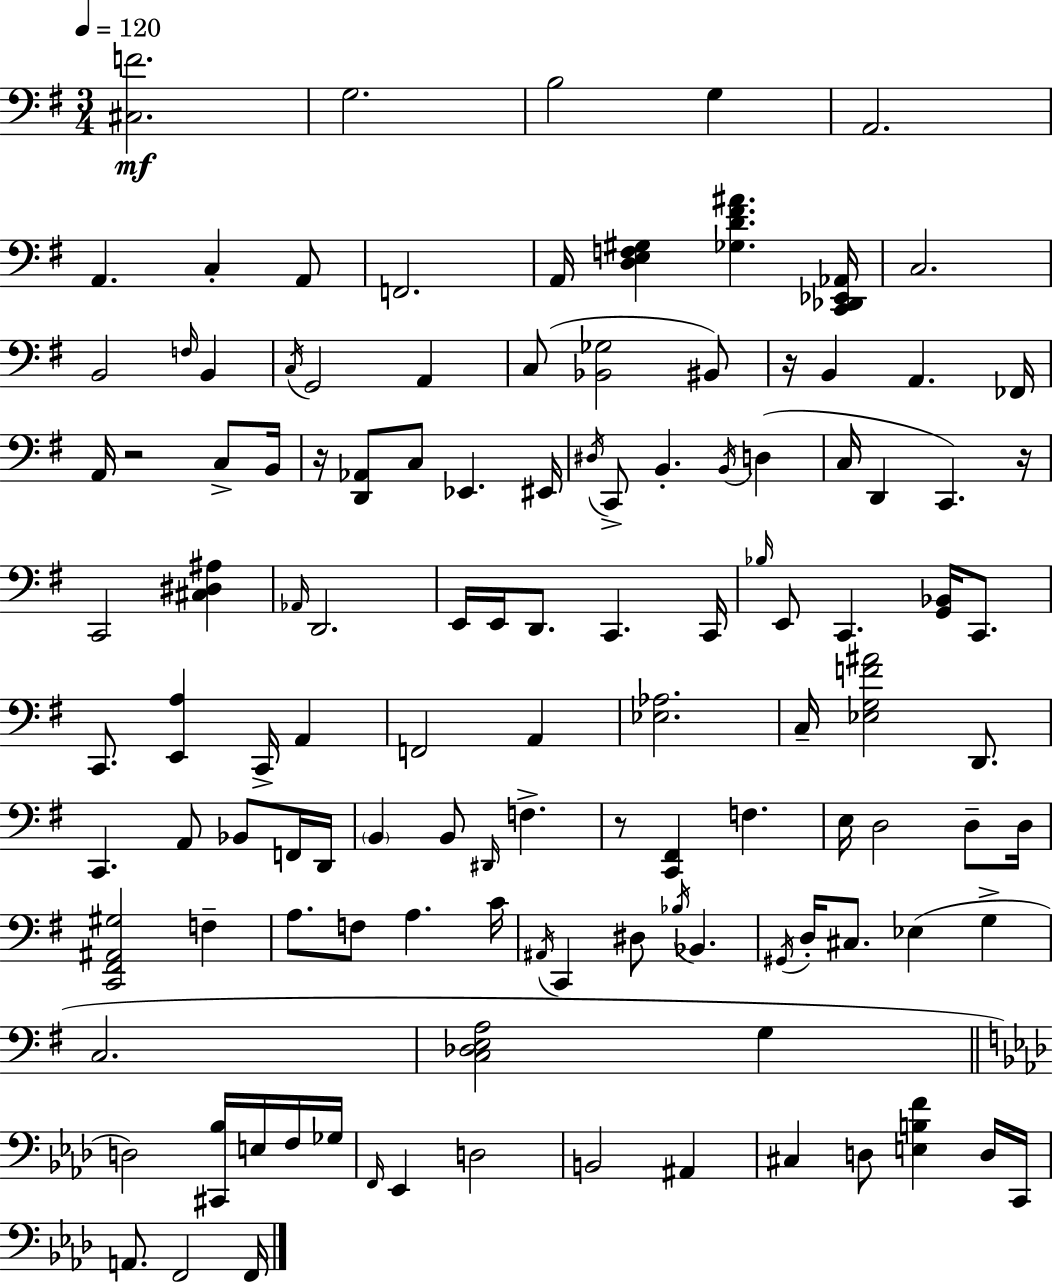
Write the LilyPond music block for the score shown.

{
  \clef bass
  \numericTimeSignature
  \time 3/4
  \key g \major
  \tempo 4 = 120
  <cis f'>2.\mf | g2. | b2 g4 | a,2. | \break a,4. c4-. a,8 | f,2. | a,16 <d e f gis>4 <ges d' fis' ais'>4. <c, des, ees, aes,>16 | c2. | \break b,2 \grace { f16 } b,4 | \acciaccatura { c16 } g,2 a,4 | c8( <bes, ges>2 bis,8) | r16 b,4 a,4. fes,16 | \break a,16 r2 c8-> b,16 | r16 <d, aes,>8 c8 ees,4. eis,16 | \acciaccatura { dis16 } c,8-> b,4.-. \acciaccatura { b,16 } d4( | c16 d,4 c,4.) r16 | \break c,2 <cis dis ais>4 | \grace { aes,16 } d,2. | e,16 e,16 d,8. c,4. c,16 | \grace { bes16 } e,8 c,4. <g, bes,>16 c,8. | \break c,8. <e, a>4 c,16-> a,4 | f,2 a,4 | <ees aes>2. | c16-- <ees g f' ais'>2 d,8. | \break c,4. a,8 bes,8 f,16 d,16 | \parenthesize b,4 b,8 \grace { dis,16 } f4.-> | r8 <c, fis,>4 f4. | e16 d2 d8-- d16 | \break <c, fis, ais, gis>2 f4-- | a8. f8 a4. c'16 | \acciaccatura { ais,16 } c,4 dis8 \acciaccatura { bes16 } bes,4. | \acciaccatura { gis,16 } d16-. cis8. ees4( g4-> | \break c2. | <c des e a>2 g4 | \bar "||" \break \key f \minor d2) <cis, bes>16 e16 f16 ges16 | \grace { f,16 } ees,4 d2 | b,2 ais,4 | cis4 d8 <e b f'>4 d16 c,16 | \break a,8. f,2 f,16 | \bar "|."
}